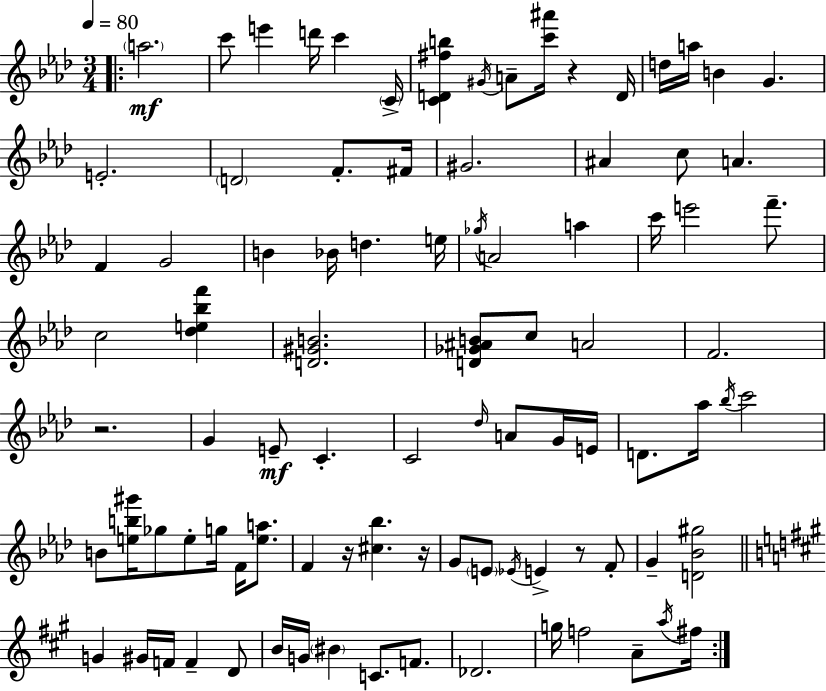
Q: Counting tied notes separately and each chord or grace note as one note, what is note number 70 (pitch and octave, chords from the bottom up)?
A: [D4,Bb4,G#5]